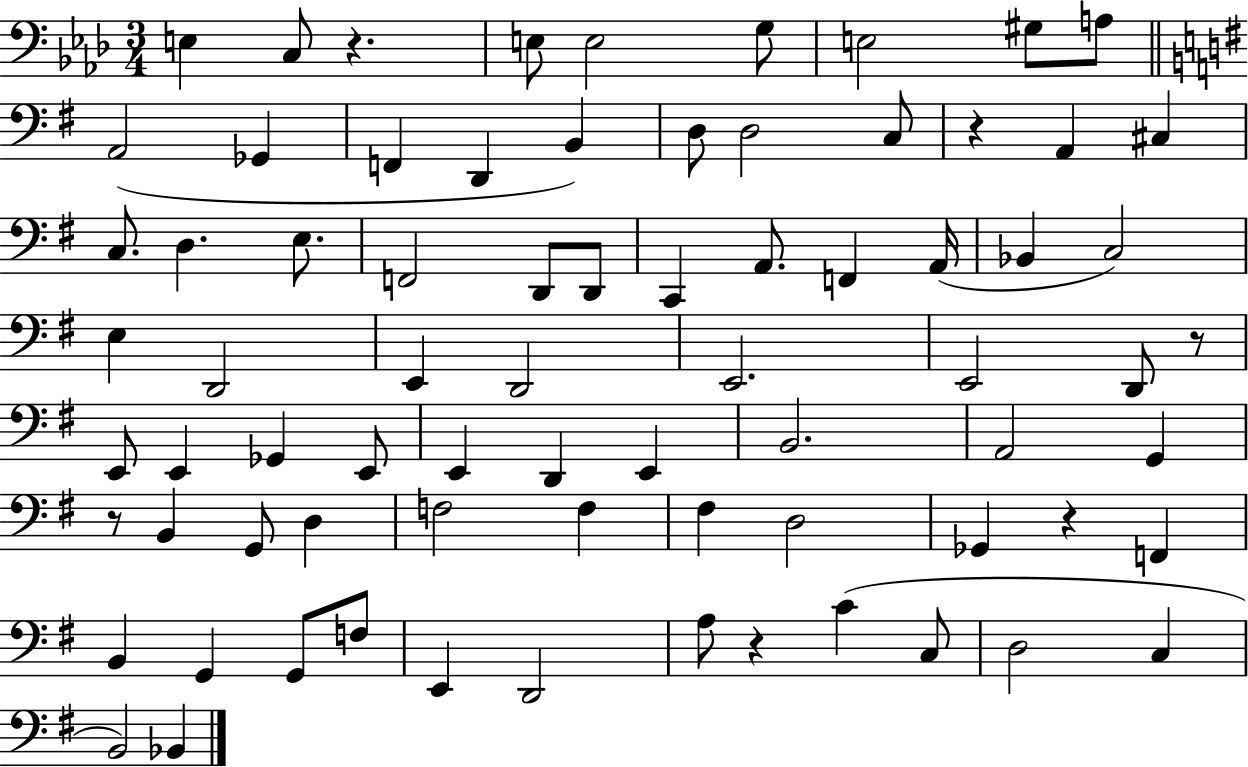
{
  \clef bass
  \numericTimeSignature
  \time 3/4
  \key aes \major
  e4 c8 r4. | e8 e2 g8 | e2 gis8 a8 | \bar "||" \break \key e \minor a,2( ges,4 | f,4 d,4 b,4) | d8 d2 c8 | r4 a,4 cis4 | \break c8. d4. e8. | f,2 d,8 d,8 | c,4 a,8. f,4 a,16( | bes,4 c2) | \break e4 d,2 | e,4 d,2 | e,2. | e,2 d,8 r8 | \break e,8 e,4 ges,4 e,8 | e,4 d,4 e,4 | b,2. | a,2 g,4 | \break r8 b,4 g,8 d4 | f2 f4 | fis4 d2 | ges,4 r4 f,4 | \break b,4 g,4 g,8 f8 | e,4 d,2 | a8 r4 c'4( c8 | d2 c4 | \break b,2) bes,4 | \bar "|."
}